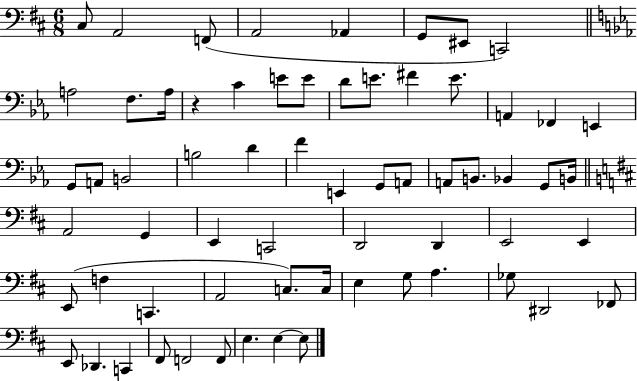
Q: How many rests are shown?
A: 1